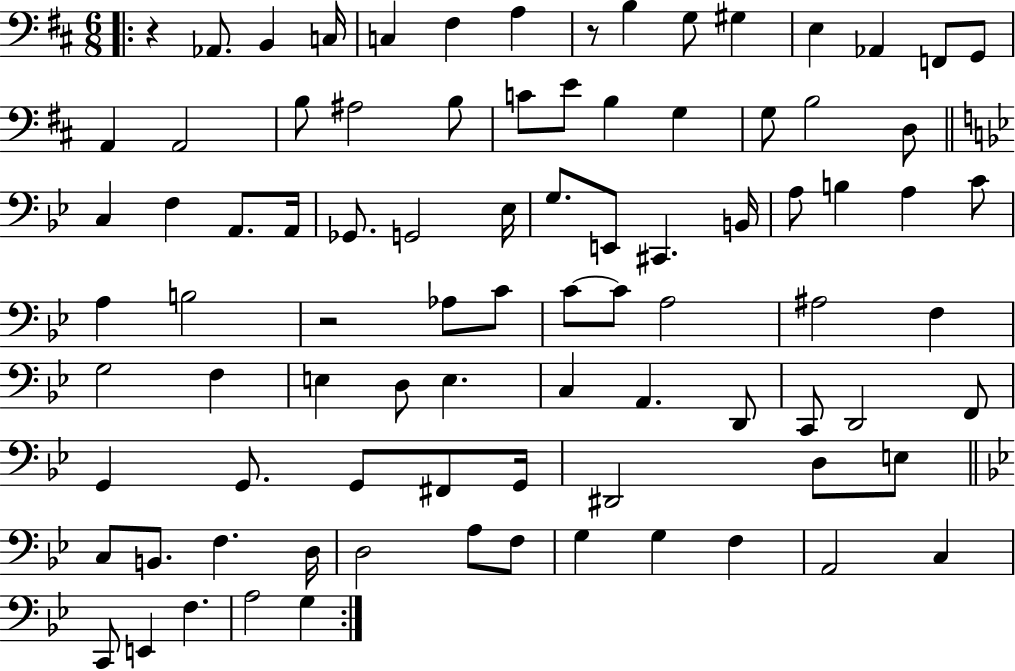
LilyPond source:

{
  \clef bass
  \numericTimeSignature
  \time 6/8
  \key d \major
  \repeat volta 2 { \bar ".|:" r4 aes,8. b,4 c16 | c4 fis4 a4 | r8 b4 g8 gis4 | e4 aes,4 f,8 g,8 | \break a,4 a,2 | b8 ais2 b8 | c'8 e'8 b4 g4 | g8 b2 d8 | \break \bar "||" \break \key g \minor c4 f4 a,8. a,16 | ges,8. g,2 ees16 | g8. e,8 cis,4. b,16 | a8 b4 a4 c'8 | \break a4 b2 | r2 aes8 c'8 | c'8~ c'8 a2 | ais2 f4 | \break g2 f4 | e4 d8 e4. | c4 a,4. d,8 | c,8 d,2 f,8 | \break g,4 g,8. g,8 fis,8 g,16 | dis,2 d8 e8 | \bar "||" \break \key bes \major c8 b,8. f4. d16 | d2 a8 f8 | g4 g4 f4 | a,2 c4 | \break c,8 e,4 f4. | a2 g4 | }
}